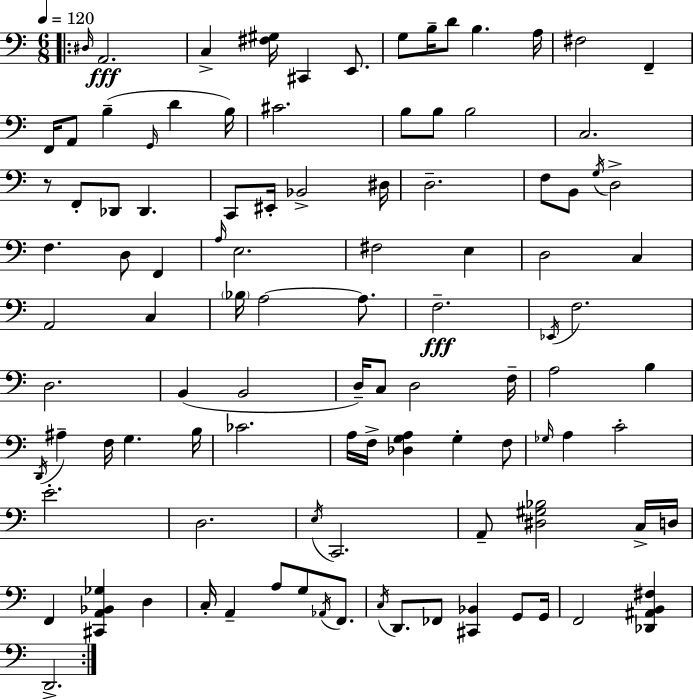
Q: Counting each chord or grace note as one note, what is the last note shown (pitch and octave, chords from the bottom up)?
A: D2